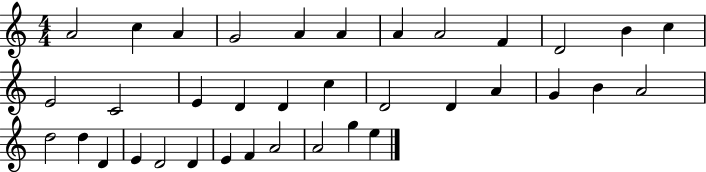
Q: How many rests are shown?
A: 0